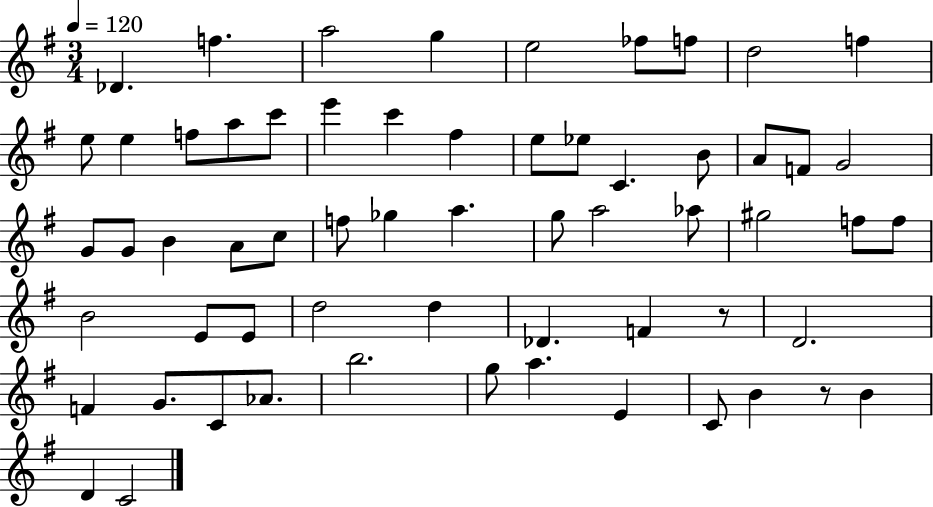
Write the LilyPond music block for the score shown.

{
  \clef treble
  \numericTimeSignature
  \time 3/4
  \key g \major
  \tempo 4 = 120
  des'4. f''4. | a''2 g''4 | e''2 fes''8 f''8 | d''2 f''4 | \break e''8 e''4 f''8 a''8 c'''8 | e'''4 c'''4 fis''4 | e''8 ees''8 c'4. b'8 | a'8 f'8 g'2 | \break g'8 g'8 b'4 a'8 c''8 | f''8 ges''4 a''4. | g''8 a''2 aes''8 | gis''2 f''8 f''8 | \break b'2 e'8 e'8 | d''2 d''4 | des'4. f'4 r8 | d'2. | \break f'4 g'8. c'8 aes'8. | b''2. | g''8 a''4. e'4 | c'8 b'4 r8 b'4 | \break d'4 c'2 | \bar "|."
}